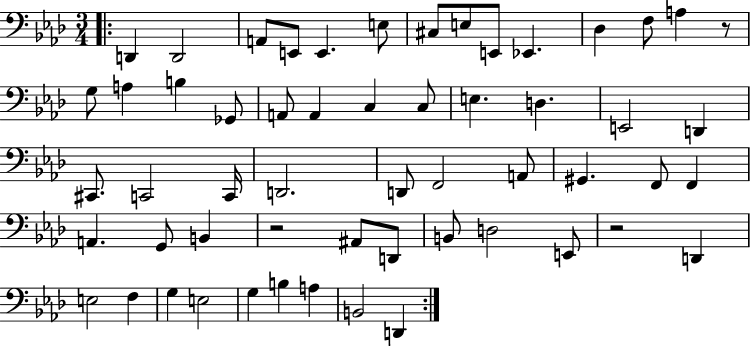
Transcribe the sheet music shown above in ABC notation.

X:1
T:
M:3/4
L:1/8
K:Ab clef=bass
|: =D,,2 =D,,4 | =A,, =E,, =E,,3 =E, | ^C, =E, =E,, _E,,3 | D,2 F, =A,2 z |
G, =A,2 =B,2 _G,, | =A,, =A,,2 C,2 C, | =E,3 =D,3 | =E,,4 =D,,2 |
^C,,3/2 =C,,4 =C,,/2 | =D,,6 | =D,, F,,4 =A,, | ^G,,3 F,, F,,2 |
=A,,3 G,, =B,,2 | z4 ^A,, =D,, | =B,, =D,4 =E,, | z4 =D,,2 |
=E,4 F,2 | G,2 =E,4 | G,2 =B,2 =A,2 | =B,,4 =D,,2 :|